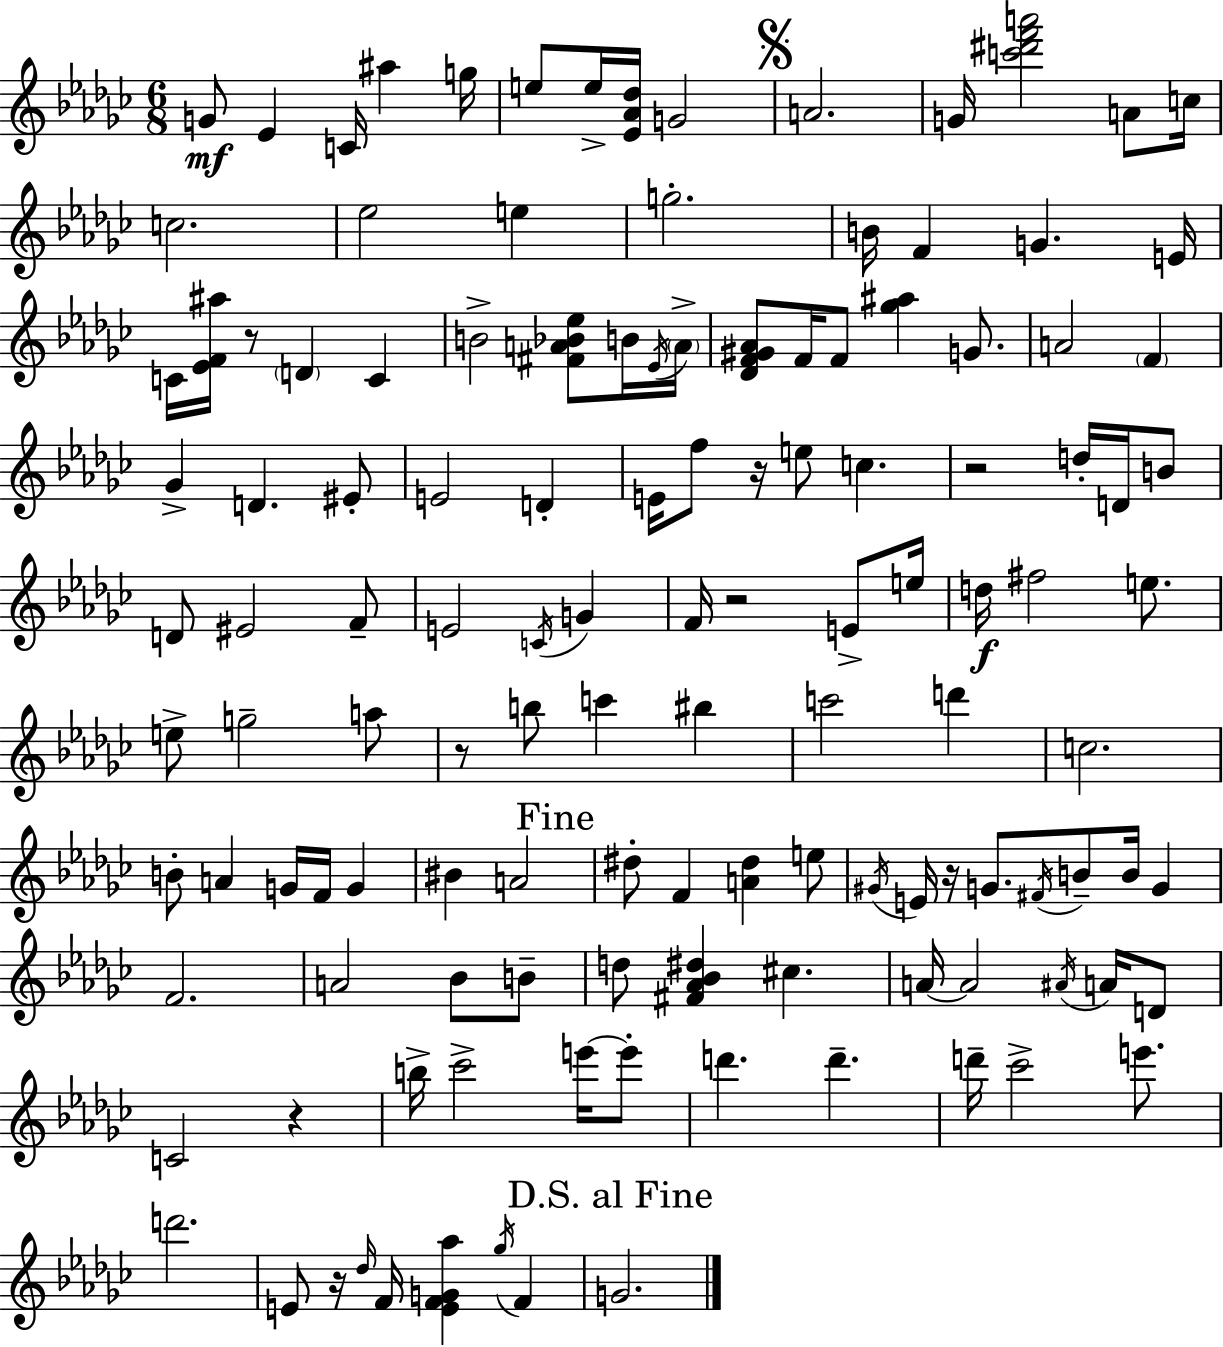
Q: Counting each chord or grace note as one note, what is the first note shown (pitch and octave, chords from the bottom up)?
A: G4